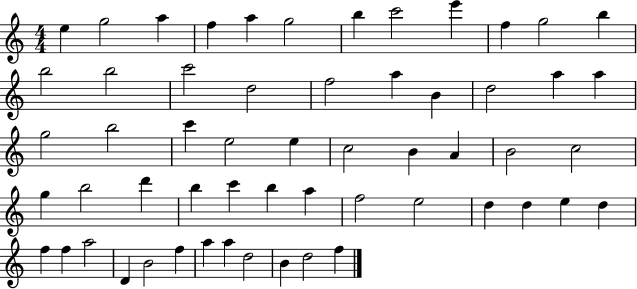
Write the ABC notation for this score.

X:1
T:
M:4/4
L:1/8
K:C
e2 g4 a2 | f2 a2 g4 | b2 c'4 e'2 | f2 g4 b2 |
b4 b4 | c'4 d4 | f4 a2 B2 | d4 a2 a2 |
g4 b4 | c'2 e4 e2 | c4 B2 A2 | B4 c4 |
g2 b4 d'2 | b2 c'2 b2 a2 | f4 e4 | d2 d2 e2 d2 |
f2 f2 a4 | D2 B4 f2 | a2 a2 d4 | B2 d4 f2 |]